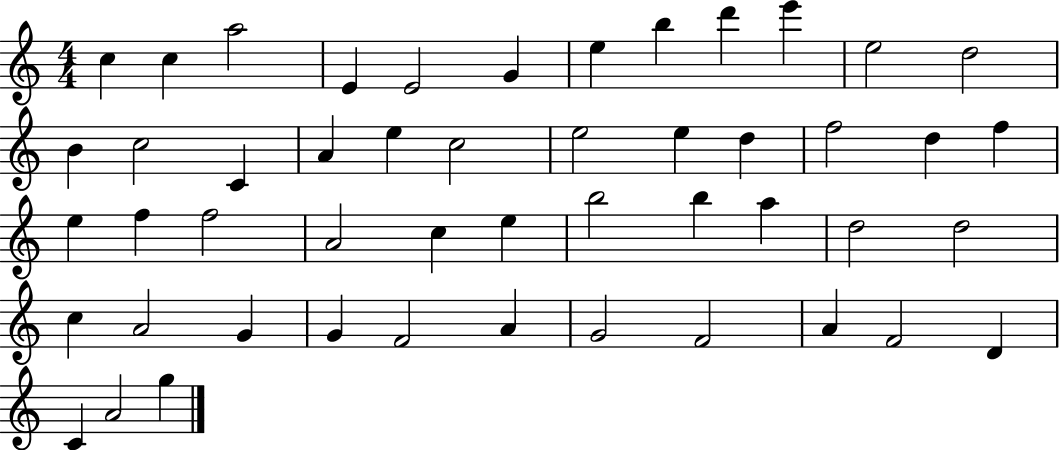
C5/q C5/q A5/h E4/q E4/h G4/q E5/q B5/q D6/q E6/q E5/h D5/h B4/q C5/h C4/q A4/q E5/q C5/h E5/h E5/q D5/q F5/h D5/q F5/q E5/q F5/q F5/h A4/h C5/q E5/q B5/h B5/q A5/q D5/h D5/h C5/q A4/h G4/q G4/q F4/h A4/q G4/h F4/h A4/q F4/h D4/q C4/q A4/h G5/q